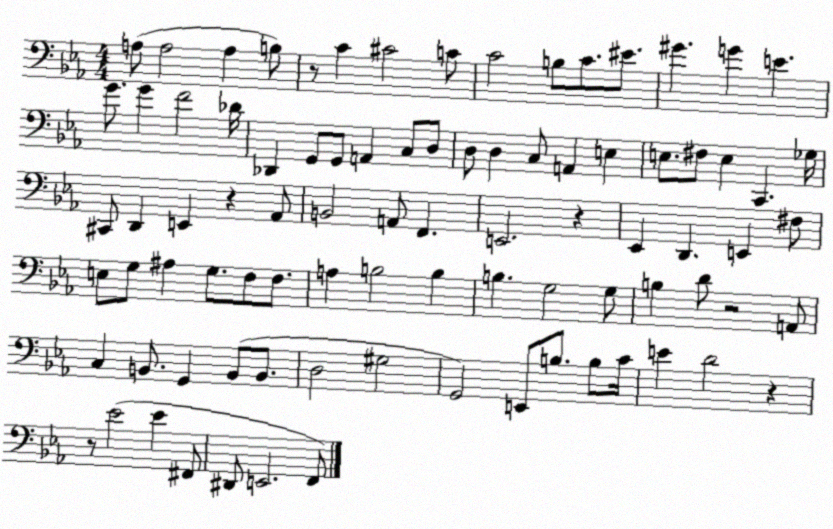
X:1
T:
M:4/4
L:1/8
K:Eb clef=bass
(=A, =A,4 =A,2 =B,) | z C2 ^C4 =C | C4 =B, C3/2 ^E3/2 | ^G3 =G2 =E3 |
G3/2 G2 F4 _D/2 | _D,,2 G,, G,, =A,,2 C, =D, | D, D,2 C, =A,,2 =E,2 | =E,3/2 ^F, =E,2 C,,3 _G,/2 |
^C,, D,,2 =E,,2 z2 A,, | =B,,4 =A,, F,,3 | =E,,6 z2 | E,,2 D,,3 =E,,2 ^F, |
=E, G, ^A,2 G,3/2 F, F,3/2 | =A,2 =B,4 =B,2 | =B,3 G,4 G, | =B,2 D z4 =A,, |
C,2 =B,,3/2 G,,2 (=B,, =B,,3/2 | D,4 ^G,4 | G,,4) =E,, =B,3/2 =B, C/2 | =E2 D4 z2 |
z (E4 E2 ^F,, | ^D,, =E,,6 F,,) |]